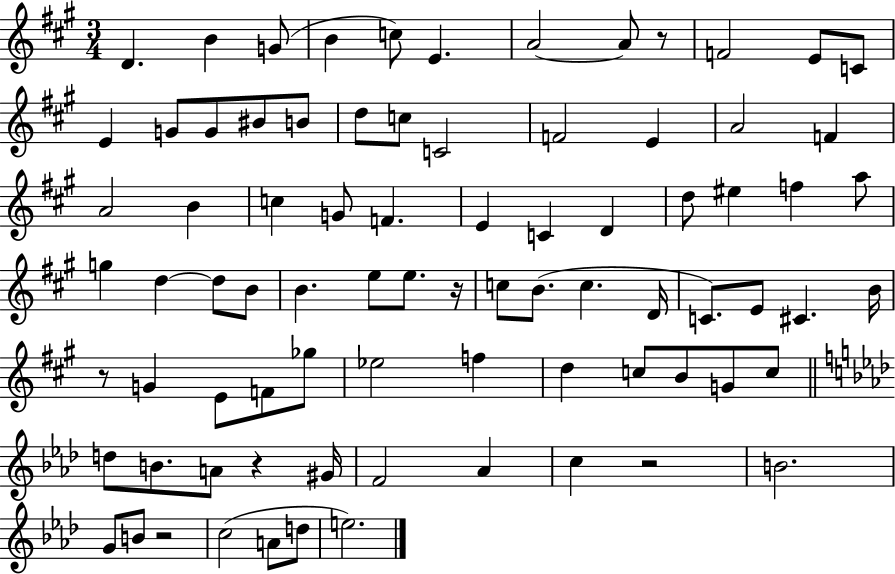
X:1
T:
M:3/4
L:1/8
K:A
D3 B2 (=G | B2 =c) E3 | A4- A z | =F4 E =C |
E2 =G =G ^B =B | d =c =C4 | =F4 E2 | A4 =F2 |
A4 B2 | =c2 =G =F3 | E2 =C2 D2 | d ^e2 =f2 a |
=g2 d2- d B | B3 e e3/2 z/2 | =c (B3/2 =c3 D/2 | =C3/2) E ^C3 B/2 |
z =G2 E =F _g | _e4 =f2 | d2 =c B =G =c ||
K:Fm
=d =B3/2 =A z2 ^G/2 | F4 A2 | c2 z4 | =B6 |
G =B z4 | (c4 =A =d | =e6) |]